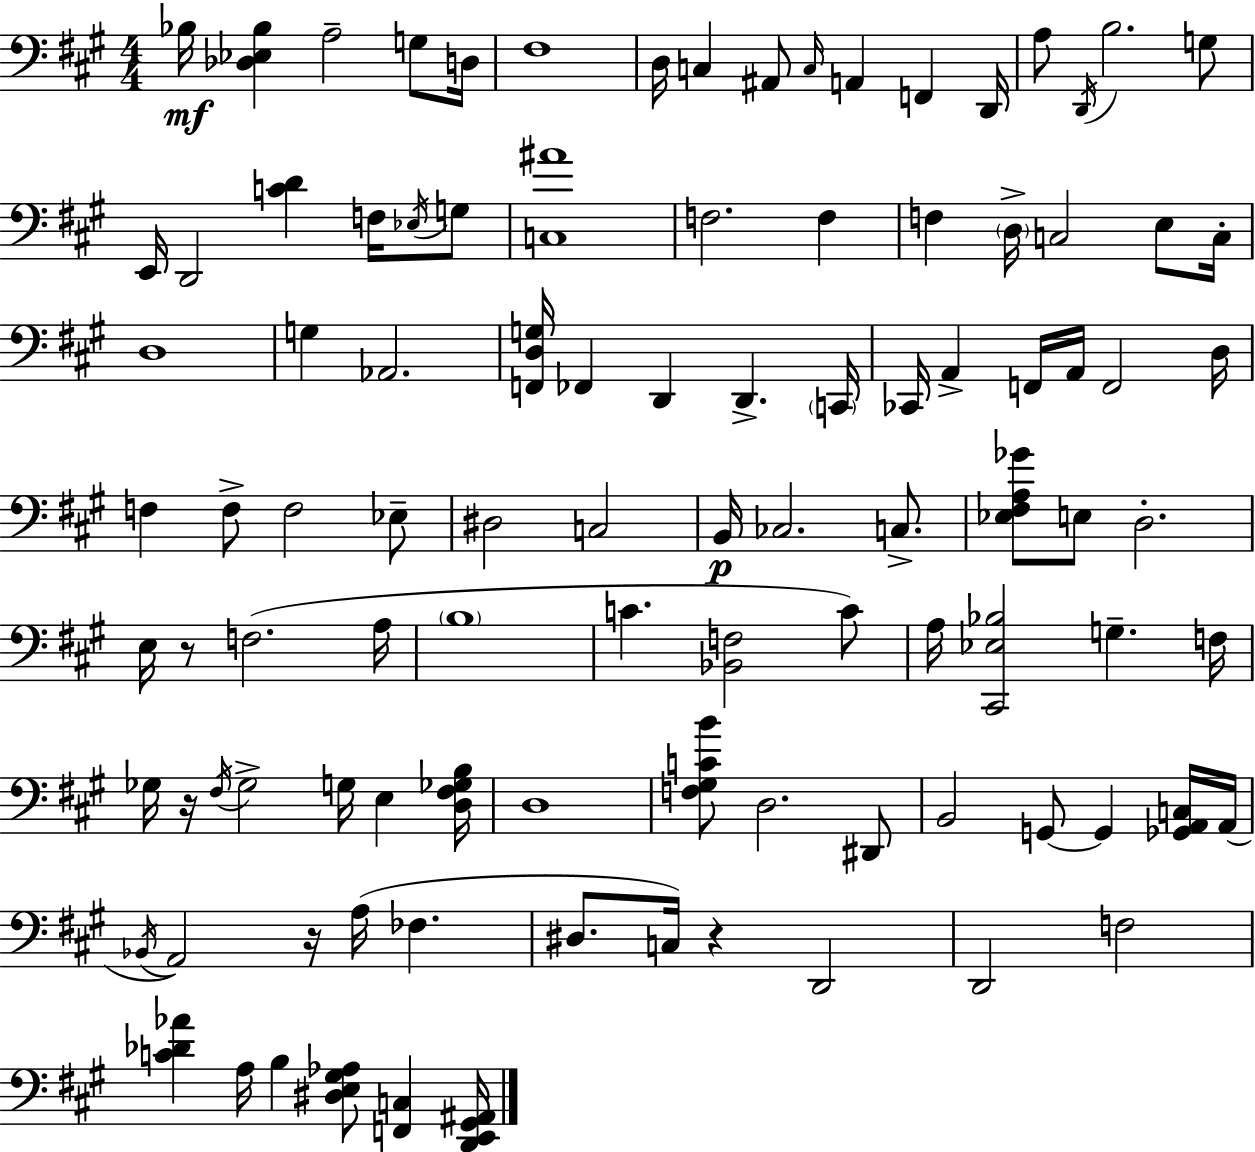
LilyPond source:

{
  \clef bass
  \numericTimeSignature
  \time 4/4
  \key a \major
  bes16\mf <des ees bes>4 a2-- g8 d16 | fis1 | d16 c4 ais,8 \grace { c16 } a,4 f,4 d,16 | a8 \acciaccatura { d,16 } b2. g8 | \break e,16 d,2 <c' d'>4 f16 \acciaccatura { ees16 } g8 | <c ais'>1 | f2. f4 | f4 \parenthesize d16-> c2 e8 c16-. | \break d1 | g4 aes,2. | <f, d g>16 fes,4 d,4 d,4.-> \parenthesize c,16 | ces,16 a,4-> f,16 a,16 f,2 d16 | \break f4 f8-> f2 ees8-- | dis2 c2 | b,16\p ces2. c8.-> | <ees fis a ges'>8 e8 d2.-. | \break e16 r8 f2.( a16 | \parenthesize b1 | c'4. <bes, f>2 c'8) | a16 <cis, ees bes>2 g4.-- f16 | \break ges16 r16 \acciaccatura { fis16 } ges2-> g16 e4 <d fis ges b>16 | d1 | <f gis c' b'>8 d2. dis,8 | b,2 g,8~ g,4 <ges, a, c>16 a,16( | \break \acciaccatura { bes,16 } a,2) r16 a16( fes4. | dis8. c16) r4 d,2 | d,2 f2 | <c' des' aes'>4 a16 b4 <dis e gis aes>8 <f, c>4 <d, e, gis, ais,>16 | \break \bar "|."
}